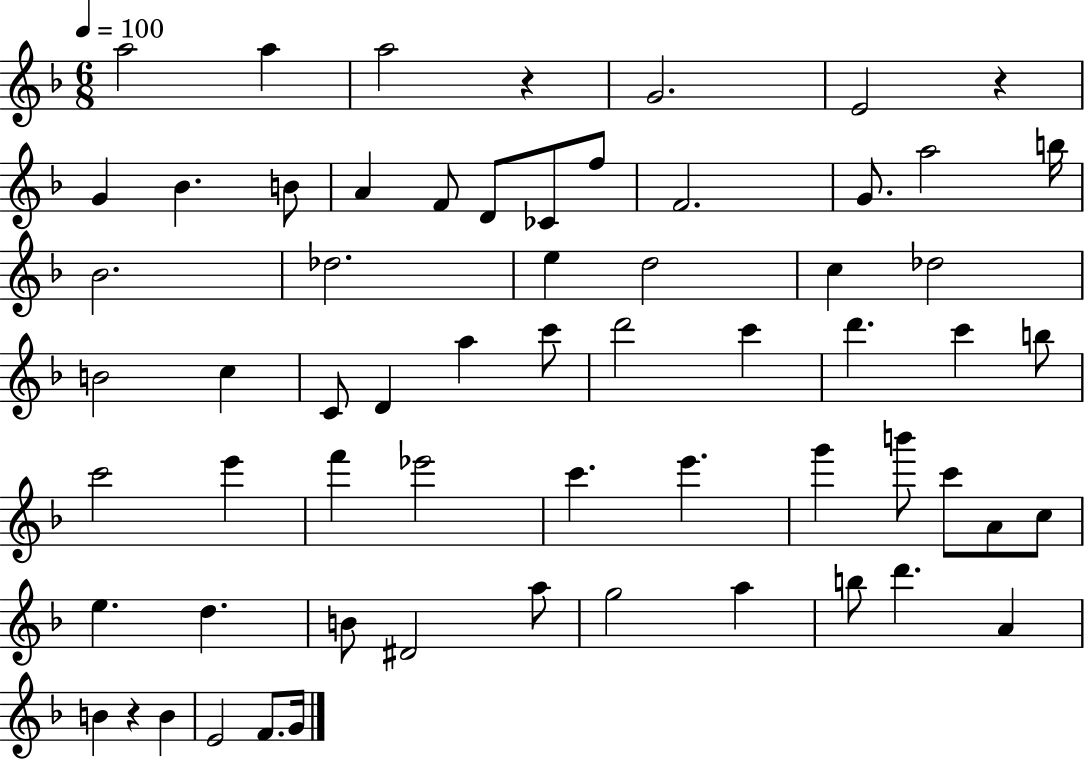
X:1
T:
M:6/8
L:1/8
Q:1/4=100
K:F
a4 a2 | a4 z2 | G6 | E4 z2 |
G2 B3 =B | A2 F D _C f | F6 | G3/2 a4 =b/2 |
B6 | _d6 | e2 d4 | c2 _d4 |
=B4 c2 | C D2 a2 c' | d'4 c'2 | d'3 c'2 =b |
c'4 e'2 | f'2 _e'4 | c'3 e'3 | g'2 =b' c' A c |
e3 d3 | =B ^D4 a | g4 a2 | =b d'3 A2 |
=B2 z2 =B2 | E4 F3/2 G/2 |]